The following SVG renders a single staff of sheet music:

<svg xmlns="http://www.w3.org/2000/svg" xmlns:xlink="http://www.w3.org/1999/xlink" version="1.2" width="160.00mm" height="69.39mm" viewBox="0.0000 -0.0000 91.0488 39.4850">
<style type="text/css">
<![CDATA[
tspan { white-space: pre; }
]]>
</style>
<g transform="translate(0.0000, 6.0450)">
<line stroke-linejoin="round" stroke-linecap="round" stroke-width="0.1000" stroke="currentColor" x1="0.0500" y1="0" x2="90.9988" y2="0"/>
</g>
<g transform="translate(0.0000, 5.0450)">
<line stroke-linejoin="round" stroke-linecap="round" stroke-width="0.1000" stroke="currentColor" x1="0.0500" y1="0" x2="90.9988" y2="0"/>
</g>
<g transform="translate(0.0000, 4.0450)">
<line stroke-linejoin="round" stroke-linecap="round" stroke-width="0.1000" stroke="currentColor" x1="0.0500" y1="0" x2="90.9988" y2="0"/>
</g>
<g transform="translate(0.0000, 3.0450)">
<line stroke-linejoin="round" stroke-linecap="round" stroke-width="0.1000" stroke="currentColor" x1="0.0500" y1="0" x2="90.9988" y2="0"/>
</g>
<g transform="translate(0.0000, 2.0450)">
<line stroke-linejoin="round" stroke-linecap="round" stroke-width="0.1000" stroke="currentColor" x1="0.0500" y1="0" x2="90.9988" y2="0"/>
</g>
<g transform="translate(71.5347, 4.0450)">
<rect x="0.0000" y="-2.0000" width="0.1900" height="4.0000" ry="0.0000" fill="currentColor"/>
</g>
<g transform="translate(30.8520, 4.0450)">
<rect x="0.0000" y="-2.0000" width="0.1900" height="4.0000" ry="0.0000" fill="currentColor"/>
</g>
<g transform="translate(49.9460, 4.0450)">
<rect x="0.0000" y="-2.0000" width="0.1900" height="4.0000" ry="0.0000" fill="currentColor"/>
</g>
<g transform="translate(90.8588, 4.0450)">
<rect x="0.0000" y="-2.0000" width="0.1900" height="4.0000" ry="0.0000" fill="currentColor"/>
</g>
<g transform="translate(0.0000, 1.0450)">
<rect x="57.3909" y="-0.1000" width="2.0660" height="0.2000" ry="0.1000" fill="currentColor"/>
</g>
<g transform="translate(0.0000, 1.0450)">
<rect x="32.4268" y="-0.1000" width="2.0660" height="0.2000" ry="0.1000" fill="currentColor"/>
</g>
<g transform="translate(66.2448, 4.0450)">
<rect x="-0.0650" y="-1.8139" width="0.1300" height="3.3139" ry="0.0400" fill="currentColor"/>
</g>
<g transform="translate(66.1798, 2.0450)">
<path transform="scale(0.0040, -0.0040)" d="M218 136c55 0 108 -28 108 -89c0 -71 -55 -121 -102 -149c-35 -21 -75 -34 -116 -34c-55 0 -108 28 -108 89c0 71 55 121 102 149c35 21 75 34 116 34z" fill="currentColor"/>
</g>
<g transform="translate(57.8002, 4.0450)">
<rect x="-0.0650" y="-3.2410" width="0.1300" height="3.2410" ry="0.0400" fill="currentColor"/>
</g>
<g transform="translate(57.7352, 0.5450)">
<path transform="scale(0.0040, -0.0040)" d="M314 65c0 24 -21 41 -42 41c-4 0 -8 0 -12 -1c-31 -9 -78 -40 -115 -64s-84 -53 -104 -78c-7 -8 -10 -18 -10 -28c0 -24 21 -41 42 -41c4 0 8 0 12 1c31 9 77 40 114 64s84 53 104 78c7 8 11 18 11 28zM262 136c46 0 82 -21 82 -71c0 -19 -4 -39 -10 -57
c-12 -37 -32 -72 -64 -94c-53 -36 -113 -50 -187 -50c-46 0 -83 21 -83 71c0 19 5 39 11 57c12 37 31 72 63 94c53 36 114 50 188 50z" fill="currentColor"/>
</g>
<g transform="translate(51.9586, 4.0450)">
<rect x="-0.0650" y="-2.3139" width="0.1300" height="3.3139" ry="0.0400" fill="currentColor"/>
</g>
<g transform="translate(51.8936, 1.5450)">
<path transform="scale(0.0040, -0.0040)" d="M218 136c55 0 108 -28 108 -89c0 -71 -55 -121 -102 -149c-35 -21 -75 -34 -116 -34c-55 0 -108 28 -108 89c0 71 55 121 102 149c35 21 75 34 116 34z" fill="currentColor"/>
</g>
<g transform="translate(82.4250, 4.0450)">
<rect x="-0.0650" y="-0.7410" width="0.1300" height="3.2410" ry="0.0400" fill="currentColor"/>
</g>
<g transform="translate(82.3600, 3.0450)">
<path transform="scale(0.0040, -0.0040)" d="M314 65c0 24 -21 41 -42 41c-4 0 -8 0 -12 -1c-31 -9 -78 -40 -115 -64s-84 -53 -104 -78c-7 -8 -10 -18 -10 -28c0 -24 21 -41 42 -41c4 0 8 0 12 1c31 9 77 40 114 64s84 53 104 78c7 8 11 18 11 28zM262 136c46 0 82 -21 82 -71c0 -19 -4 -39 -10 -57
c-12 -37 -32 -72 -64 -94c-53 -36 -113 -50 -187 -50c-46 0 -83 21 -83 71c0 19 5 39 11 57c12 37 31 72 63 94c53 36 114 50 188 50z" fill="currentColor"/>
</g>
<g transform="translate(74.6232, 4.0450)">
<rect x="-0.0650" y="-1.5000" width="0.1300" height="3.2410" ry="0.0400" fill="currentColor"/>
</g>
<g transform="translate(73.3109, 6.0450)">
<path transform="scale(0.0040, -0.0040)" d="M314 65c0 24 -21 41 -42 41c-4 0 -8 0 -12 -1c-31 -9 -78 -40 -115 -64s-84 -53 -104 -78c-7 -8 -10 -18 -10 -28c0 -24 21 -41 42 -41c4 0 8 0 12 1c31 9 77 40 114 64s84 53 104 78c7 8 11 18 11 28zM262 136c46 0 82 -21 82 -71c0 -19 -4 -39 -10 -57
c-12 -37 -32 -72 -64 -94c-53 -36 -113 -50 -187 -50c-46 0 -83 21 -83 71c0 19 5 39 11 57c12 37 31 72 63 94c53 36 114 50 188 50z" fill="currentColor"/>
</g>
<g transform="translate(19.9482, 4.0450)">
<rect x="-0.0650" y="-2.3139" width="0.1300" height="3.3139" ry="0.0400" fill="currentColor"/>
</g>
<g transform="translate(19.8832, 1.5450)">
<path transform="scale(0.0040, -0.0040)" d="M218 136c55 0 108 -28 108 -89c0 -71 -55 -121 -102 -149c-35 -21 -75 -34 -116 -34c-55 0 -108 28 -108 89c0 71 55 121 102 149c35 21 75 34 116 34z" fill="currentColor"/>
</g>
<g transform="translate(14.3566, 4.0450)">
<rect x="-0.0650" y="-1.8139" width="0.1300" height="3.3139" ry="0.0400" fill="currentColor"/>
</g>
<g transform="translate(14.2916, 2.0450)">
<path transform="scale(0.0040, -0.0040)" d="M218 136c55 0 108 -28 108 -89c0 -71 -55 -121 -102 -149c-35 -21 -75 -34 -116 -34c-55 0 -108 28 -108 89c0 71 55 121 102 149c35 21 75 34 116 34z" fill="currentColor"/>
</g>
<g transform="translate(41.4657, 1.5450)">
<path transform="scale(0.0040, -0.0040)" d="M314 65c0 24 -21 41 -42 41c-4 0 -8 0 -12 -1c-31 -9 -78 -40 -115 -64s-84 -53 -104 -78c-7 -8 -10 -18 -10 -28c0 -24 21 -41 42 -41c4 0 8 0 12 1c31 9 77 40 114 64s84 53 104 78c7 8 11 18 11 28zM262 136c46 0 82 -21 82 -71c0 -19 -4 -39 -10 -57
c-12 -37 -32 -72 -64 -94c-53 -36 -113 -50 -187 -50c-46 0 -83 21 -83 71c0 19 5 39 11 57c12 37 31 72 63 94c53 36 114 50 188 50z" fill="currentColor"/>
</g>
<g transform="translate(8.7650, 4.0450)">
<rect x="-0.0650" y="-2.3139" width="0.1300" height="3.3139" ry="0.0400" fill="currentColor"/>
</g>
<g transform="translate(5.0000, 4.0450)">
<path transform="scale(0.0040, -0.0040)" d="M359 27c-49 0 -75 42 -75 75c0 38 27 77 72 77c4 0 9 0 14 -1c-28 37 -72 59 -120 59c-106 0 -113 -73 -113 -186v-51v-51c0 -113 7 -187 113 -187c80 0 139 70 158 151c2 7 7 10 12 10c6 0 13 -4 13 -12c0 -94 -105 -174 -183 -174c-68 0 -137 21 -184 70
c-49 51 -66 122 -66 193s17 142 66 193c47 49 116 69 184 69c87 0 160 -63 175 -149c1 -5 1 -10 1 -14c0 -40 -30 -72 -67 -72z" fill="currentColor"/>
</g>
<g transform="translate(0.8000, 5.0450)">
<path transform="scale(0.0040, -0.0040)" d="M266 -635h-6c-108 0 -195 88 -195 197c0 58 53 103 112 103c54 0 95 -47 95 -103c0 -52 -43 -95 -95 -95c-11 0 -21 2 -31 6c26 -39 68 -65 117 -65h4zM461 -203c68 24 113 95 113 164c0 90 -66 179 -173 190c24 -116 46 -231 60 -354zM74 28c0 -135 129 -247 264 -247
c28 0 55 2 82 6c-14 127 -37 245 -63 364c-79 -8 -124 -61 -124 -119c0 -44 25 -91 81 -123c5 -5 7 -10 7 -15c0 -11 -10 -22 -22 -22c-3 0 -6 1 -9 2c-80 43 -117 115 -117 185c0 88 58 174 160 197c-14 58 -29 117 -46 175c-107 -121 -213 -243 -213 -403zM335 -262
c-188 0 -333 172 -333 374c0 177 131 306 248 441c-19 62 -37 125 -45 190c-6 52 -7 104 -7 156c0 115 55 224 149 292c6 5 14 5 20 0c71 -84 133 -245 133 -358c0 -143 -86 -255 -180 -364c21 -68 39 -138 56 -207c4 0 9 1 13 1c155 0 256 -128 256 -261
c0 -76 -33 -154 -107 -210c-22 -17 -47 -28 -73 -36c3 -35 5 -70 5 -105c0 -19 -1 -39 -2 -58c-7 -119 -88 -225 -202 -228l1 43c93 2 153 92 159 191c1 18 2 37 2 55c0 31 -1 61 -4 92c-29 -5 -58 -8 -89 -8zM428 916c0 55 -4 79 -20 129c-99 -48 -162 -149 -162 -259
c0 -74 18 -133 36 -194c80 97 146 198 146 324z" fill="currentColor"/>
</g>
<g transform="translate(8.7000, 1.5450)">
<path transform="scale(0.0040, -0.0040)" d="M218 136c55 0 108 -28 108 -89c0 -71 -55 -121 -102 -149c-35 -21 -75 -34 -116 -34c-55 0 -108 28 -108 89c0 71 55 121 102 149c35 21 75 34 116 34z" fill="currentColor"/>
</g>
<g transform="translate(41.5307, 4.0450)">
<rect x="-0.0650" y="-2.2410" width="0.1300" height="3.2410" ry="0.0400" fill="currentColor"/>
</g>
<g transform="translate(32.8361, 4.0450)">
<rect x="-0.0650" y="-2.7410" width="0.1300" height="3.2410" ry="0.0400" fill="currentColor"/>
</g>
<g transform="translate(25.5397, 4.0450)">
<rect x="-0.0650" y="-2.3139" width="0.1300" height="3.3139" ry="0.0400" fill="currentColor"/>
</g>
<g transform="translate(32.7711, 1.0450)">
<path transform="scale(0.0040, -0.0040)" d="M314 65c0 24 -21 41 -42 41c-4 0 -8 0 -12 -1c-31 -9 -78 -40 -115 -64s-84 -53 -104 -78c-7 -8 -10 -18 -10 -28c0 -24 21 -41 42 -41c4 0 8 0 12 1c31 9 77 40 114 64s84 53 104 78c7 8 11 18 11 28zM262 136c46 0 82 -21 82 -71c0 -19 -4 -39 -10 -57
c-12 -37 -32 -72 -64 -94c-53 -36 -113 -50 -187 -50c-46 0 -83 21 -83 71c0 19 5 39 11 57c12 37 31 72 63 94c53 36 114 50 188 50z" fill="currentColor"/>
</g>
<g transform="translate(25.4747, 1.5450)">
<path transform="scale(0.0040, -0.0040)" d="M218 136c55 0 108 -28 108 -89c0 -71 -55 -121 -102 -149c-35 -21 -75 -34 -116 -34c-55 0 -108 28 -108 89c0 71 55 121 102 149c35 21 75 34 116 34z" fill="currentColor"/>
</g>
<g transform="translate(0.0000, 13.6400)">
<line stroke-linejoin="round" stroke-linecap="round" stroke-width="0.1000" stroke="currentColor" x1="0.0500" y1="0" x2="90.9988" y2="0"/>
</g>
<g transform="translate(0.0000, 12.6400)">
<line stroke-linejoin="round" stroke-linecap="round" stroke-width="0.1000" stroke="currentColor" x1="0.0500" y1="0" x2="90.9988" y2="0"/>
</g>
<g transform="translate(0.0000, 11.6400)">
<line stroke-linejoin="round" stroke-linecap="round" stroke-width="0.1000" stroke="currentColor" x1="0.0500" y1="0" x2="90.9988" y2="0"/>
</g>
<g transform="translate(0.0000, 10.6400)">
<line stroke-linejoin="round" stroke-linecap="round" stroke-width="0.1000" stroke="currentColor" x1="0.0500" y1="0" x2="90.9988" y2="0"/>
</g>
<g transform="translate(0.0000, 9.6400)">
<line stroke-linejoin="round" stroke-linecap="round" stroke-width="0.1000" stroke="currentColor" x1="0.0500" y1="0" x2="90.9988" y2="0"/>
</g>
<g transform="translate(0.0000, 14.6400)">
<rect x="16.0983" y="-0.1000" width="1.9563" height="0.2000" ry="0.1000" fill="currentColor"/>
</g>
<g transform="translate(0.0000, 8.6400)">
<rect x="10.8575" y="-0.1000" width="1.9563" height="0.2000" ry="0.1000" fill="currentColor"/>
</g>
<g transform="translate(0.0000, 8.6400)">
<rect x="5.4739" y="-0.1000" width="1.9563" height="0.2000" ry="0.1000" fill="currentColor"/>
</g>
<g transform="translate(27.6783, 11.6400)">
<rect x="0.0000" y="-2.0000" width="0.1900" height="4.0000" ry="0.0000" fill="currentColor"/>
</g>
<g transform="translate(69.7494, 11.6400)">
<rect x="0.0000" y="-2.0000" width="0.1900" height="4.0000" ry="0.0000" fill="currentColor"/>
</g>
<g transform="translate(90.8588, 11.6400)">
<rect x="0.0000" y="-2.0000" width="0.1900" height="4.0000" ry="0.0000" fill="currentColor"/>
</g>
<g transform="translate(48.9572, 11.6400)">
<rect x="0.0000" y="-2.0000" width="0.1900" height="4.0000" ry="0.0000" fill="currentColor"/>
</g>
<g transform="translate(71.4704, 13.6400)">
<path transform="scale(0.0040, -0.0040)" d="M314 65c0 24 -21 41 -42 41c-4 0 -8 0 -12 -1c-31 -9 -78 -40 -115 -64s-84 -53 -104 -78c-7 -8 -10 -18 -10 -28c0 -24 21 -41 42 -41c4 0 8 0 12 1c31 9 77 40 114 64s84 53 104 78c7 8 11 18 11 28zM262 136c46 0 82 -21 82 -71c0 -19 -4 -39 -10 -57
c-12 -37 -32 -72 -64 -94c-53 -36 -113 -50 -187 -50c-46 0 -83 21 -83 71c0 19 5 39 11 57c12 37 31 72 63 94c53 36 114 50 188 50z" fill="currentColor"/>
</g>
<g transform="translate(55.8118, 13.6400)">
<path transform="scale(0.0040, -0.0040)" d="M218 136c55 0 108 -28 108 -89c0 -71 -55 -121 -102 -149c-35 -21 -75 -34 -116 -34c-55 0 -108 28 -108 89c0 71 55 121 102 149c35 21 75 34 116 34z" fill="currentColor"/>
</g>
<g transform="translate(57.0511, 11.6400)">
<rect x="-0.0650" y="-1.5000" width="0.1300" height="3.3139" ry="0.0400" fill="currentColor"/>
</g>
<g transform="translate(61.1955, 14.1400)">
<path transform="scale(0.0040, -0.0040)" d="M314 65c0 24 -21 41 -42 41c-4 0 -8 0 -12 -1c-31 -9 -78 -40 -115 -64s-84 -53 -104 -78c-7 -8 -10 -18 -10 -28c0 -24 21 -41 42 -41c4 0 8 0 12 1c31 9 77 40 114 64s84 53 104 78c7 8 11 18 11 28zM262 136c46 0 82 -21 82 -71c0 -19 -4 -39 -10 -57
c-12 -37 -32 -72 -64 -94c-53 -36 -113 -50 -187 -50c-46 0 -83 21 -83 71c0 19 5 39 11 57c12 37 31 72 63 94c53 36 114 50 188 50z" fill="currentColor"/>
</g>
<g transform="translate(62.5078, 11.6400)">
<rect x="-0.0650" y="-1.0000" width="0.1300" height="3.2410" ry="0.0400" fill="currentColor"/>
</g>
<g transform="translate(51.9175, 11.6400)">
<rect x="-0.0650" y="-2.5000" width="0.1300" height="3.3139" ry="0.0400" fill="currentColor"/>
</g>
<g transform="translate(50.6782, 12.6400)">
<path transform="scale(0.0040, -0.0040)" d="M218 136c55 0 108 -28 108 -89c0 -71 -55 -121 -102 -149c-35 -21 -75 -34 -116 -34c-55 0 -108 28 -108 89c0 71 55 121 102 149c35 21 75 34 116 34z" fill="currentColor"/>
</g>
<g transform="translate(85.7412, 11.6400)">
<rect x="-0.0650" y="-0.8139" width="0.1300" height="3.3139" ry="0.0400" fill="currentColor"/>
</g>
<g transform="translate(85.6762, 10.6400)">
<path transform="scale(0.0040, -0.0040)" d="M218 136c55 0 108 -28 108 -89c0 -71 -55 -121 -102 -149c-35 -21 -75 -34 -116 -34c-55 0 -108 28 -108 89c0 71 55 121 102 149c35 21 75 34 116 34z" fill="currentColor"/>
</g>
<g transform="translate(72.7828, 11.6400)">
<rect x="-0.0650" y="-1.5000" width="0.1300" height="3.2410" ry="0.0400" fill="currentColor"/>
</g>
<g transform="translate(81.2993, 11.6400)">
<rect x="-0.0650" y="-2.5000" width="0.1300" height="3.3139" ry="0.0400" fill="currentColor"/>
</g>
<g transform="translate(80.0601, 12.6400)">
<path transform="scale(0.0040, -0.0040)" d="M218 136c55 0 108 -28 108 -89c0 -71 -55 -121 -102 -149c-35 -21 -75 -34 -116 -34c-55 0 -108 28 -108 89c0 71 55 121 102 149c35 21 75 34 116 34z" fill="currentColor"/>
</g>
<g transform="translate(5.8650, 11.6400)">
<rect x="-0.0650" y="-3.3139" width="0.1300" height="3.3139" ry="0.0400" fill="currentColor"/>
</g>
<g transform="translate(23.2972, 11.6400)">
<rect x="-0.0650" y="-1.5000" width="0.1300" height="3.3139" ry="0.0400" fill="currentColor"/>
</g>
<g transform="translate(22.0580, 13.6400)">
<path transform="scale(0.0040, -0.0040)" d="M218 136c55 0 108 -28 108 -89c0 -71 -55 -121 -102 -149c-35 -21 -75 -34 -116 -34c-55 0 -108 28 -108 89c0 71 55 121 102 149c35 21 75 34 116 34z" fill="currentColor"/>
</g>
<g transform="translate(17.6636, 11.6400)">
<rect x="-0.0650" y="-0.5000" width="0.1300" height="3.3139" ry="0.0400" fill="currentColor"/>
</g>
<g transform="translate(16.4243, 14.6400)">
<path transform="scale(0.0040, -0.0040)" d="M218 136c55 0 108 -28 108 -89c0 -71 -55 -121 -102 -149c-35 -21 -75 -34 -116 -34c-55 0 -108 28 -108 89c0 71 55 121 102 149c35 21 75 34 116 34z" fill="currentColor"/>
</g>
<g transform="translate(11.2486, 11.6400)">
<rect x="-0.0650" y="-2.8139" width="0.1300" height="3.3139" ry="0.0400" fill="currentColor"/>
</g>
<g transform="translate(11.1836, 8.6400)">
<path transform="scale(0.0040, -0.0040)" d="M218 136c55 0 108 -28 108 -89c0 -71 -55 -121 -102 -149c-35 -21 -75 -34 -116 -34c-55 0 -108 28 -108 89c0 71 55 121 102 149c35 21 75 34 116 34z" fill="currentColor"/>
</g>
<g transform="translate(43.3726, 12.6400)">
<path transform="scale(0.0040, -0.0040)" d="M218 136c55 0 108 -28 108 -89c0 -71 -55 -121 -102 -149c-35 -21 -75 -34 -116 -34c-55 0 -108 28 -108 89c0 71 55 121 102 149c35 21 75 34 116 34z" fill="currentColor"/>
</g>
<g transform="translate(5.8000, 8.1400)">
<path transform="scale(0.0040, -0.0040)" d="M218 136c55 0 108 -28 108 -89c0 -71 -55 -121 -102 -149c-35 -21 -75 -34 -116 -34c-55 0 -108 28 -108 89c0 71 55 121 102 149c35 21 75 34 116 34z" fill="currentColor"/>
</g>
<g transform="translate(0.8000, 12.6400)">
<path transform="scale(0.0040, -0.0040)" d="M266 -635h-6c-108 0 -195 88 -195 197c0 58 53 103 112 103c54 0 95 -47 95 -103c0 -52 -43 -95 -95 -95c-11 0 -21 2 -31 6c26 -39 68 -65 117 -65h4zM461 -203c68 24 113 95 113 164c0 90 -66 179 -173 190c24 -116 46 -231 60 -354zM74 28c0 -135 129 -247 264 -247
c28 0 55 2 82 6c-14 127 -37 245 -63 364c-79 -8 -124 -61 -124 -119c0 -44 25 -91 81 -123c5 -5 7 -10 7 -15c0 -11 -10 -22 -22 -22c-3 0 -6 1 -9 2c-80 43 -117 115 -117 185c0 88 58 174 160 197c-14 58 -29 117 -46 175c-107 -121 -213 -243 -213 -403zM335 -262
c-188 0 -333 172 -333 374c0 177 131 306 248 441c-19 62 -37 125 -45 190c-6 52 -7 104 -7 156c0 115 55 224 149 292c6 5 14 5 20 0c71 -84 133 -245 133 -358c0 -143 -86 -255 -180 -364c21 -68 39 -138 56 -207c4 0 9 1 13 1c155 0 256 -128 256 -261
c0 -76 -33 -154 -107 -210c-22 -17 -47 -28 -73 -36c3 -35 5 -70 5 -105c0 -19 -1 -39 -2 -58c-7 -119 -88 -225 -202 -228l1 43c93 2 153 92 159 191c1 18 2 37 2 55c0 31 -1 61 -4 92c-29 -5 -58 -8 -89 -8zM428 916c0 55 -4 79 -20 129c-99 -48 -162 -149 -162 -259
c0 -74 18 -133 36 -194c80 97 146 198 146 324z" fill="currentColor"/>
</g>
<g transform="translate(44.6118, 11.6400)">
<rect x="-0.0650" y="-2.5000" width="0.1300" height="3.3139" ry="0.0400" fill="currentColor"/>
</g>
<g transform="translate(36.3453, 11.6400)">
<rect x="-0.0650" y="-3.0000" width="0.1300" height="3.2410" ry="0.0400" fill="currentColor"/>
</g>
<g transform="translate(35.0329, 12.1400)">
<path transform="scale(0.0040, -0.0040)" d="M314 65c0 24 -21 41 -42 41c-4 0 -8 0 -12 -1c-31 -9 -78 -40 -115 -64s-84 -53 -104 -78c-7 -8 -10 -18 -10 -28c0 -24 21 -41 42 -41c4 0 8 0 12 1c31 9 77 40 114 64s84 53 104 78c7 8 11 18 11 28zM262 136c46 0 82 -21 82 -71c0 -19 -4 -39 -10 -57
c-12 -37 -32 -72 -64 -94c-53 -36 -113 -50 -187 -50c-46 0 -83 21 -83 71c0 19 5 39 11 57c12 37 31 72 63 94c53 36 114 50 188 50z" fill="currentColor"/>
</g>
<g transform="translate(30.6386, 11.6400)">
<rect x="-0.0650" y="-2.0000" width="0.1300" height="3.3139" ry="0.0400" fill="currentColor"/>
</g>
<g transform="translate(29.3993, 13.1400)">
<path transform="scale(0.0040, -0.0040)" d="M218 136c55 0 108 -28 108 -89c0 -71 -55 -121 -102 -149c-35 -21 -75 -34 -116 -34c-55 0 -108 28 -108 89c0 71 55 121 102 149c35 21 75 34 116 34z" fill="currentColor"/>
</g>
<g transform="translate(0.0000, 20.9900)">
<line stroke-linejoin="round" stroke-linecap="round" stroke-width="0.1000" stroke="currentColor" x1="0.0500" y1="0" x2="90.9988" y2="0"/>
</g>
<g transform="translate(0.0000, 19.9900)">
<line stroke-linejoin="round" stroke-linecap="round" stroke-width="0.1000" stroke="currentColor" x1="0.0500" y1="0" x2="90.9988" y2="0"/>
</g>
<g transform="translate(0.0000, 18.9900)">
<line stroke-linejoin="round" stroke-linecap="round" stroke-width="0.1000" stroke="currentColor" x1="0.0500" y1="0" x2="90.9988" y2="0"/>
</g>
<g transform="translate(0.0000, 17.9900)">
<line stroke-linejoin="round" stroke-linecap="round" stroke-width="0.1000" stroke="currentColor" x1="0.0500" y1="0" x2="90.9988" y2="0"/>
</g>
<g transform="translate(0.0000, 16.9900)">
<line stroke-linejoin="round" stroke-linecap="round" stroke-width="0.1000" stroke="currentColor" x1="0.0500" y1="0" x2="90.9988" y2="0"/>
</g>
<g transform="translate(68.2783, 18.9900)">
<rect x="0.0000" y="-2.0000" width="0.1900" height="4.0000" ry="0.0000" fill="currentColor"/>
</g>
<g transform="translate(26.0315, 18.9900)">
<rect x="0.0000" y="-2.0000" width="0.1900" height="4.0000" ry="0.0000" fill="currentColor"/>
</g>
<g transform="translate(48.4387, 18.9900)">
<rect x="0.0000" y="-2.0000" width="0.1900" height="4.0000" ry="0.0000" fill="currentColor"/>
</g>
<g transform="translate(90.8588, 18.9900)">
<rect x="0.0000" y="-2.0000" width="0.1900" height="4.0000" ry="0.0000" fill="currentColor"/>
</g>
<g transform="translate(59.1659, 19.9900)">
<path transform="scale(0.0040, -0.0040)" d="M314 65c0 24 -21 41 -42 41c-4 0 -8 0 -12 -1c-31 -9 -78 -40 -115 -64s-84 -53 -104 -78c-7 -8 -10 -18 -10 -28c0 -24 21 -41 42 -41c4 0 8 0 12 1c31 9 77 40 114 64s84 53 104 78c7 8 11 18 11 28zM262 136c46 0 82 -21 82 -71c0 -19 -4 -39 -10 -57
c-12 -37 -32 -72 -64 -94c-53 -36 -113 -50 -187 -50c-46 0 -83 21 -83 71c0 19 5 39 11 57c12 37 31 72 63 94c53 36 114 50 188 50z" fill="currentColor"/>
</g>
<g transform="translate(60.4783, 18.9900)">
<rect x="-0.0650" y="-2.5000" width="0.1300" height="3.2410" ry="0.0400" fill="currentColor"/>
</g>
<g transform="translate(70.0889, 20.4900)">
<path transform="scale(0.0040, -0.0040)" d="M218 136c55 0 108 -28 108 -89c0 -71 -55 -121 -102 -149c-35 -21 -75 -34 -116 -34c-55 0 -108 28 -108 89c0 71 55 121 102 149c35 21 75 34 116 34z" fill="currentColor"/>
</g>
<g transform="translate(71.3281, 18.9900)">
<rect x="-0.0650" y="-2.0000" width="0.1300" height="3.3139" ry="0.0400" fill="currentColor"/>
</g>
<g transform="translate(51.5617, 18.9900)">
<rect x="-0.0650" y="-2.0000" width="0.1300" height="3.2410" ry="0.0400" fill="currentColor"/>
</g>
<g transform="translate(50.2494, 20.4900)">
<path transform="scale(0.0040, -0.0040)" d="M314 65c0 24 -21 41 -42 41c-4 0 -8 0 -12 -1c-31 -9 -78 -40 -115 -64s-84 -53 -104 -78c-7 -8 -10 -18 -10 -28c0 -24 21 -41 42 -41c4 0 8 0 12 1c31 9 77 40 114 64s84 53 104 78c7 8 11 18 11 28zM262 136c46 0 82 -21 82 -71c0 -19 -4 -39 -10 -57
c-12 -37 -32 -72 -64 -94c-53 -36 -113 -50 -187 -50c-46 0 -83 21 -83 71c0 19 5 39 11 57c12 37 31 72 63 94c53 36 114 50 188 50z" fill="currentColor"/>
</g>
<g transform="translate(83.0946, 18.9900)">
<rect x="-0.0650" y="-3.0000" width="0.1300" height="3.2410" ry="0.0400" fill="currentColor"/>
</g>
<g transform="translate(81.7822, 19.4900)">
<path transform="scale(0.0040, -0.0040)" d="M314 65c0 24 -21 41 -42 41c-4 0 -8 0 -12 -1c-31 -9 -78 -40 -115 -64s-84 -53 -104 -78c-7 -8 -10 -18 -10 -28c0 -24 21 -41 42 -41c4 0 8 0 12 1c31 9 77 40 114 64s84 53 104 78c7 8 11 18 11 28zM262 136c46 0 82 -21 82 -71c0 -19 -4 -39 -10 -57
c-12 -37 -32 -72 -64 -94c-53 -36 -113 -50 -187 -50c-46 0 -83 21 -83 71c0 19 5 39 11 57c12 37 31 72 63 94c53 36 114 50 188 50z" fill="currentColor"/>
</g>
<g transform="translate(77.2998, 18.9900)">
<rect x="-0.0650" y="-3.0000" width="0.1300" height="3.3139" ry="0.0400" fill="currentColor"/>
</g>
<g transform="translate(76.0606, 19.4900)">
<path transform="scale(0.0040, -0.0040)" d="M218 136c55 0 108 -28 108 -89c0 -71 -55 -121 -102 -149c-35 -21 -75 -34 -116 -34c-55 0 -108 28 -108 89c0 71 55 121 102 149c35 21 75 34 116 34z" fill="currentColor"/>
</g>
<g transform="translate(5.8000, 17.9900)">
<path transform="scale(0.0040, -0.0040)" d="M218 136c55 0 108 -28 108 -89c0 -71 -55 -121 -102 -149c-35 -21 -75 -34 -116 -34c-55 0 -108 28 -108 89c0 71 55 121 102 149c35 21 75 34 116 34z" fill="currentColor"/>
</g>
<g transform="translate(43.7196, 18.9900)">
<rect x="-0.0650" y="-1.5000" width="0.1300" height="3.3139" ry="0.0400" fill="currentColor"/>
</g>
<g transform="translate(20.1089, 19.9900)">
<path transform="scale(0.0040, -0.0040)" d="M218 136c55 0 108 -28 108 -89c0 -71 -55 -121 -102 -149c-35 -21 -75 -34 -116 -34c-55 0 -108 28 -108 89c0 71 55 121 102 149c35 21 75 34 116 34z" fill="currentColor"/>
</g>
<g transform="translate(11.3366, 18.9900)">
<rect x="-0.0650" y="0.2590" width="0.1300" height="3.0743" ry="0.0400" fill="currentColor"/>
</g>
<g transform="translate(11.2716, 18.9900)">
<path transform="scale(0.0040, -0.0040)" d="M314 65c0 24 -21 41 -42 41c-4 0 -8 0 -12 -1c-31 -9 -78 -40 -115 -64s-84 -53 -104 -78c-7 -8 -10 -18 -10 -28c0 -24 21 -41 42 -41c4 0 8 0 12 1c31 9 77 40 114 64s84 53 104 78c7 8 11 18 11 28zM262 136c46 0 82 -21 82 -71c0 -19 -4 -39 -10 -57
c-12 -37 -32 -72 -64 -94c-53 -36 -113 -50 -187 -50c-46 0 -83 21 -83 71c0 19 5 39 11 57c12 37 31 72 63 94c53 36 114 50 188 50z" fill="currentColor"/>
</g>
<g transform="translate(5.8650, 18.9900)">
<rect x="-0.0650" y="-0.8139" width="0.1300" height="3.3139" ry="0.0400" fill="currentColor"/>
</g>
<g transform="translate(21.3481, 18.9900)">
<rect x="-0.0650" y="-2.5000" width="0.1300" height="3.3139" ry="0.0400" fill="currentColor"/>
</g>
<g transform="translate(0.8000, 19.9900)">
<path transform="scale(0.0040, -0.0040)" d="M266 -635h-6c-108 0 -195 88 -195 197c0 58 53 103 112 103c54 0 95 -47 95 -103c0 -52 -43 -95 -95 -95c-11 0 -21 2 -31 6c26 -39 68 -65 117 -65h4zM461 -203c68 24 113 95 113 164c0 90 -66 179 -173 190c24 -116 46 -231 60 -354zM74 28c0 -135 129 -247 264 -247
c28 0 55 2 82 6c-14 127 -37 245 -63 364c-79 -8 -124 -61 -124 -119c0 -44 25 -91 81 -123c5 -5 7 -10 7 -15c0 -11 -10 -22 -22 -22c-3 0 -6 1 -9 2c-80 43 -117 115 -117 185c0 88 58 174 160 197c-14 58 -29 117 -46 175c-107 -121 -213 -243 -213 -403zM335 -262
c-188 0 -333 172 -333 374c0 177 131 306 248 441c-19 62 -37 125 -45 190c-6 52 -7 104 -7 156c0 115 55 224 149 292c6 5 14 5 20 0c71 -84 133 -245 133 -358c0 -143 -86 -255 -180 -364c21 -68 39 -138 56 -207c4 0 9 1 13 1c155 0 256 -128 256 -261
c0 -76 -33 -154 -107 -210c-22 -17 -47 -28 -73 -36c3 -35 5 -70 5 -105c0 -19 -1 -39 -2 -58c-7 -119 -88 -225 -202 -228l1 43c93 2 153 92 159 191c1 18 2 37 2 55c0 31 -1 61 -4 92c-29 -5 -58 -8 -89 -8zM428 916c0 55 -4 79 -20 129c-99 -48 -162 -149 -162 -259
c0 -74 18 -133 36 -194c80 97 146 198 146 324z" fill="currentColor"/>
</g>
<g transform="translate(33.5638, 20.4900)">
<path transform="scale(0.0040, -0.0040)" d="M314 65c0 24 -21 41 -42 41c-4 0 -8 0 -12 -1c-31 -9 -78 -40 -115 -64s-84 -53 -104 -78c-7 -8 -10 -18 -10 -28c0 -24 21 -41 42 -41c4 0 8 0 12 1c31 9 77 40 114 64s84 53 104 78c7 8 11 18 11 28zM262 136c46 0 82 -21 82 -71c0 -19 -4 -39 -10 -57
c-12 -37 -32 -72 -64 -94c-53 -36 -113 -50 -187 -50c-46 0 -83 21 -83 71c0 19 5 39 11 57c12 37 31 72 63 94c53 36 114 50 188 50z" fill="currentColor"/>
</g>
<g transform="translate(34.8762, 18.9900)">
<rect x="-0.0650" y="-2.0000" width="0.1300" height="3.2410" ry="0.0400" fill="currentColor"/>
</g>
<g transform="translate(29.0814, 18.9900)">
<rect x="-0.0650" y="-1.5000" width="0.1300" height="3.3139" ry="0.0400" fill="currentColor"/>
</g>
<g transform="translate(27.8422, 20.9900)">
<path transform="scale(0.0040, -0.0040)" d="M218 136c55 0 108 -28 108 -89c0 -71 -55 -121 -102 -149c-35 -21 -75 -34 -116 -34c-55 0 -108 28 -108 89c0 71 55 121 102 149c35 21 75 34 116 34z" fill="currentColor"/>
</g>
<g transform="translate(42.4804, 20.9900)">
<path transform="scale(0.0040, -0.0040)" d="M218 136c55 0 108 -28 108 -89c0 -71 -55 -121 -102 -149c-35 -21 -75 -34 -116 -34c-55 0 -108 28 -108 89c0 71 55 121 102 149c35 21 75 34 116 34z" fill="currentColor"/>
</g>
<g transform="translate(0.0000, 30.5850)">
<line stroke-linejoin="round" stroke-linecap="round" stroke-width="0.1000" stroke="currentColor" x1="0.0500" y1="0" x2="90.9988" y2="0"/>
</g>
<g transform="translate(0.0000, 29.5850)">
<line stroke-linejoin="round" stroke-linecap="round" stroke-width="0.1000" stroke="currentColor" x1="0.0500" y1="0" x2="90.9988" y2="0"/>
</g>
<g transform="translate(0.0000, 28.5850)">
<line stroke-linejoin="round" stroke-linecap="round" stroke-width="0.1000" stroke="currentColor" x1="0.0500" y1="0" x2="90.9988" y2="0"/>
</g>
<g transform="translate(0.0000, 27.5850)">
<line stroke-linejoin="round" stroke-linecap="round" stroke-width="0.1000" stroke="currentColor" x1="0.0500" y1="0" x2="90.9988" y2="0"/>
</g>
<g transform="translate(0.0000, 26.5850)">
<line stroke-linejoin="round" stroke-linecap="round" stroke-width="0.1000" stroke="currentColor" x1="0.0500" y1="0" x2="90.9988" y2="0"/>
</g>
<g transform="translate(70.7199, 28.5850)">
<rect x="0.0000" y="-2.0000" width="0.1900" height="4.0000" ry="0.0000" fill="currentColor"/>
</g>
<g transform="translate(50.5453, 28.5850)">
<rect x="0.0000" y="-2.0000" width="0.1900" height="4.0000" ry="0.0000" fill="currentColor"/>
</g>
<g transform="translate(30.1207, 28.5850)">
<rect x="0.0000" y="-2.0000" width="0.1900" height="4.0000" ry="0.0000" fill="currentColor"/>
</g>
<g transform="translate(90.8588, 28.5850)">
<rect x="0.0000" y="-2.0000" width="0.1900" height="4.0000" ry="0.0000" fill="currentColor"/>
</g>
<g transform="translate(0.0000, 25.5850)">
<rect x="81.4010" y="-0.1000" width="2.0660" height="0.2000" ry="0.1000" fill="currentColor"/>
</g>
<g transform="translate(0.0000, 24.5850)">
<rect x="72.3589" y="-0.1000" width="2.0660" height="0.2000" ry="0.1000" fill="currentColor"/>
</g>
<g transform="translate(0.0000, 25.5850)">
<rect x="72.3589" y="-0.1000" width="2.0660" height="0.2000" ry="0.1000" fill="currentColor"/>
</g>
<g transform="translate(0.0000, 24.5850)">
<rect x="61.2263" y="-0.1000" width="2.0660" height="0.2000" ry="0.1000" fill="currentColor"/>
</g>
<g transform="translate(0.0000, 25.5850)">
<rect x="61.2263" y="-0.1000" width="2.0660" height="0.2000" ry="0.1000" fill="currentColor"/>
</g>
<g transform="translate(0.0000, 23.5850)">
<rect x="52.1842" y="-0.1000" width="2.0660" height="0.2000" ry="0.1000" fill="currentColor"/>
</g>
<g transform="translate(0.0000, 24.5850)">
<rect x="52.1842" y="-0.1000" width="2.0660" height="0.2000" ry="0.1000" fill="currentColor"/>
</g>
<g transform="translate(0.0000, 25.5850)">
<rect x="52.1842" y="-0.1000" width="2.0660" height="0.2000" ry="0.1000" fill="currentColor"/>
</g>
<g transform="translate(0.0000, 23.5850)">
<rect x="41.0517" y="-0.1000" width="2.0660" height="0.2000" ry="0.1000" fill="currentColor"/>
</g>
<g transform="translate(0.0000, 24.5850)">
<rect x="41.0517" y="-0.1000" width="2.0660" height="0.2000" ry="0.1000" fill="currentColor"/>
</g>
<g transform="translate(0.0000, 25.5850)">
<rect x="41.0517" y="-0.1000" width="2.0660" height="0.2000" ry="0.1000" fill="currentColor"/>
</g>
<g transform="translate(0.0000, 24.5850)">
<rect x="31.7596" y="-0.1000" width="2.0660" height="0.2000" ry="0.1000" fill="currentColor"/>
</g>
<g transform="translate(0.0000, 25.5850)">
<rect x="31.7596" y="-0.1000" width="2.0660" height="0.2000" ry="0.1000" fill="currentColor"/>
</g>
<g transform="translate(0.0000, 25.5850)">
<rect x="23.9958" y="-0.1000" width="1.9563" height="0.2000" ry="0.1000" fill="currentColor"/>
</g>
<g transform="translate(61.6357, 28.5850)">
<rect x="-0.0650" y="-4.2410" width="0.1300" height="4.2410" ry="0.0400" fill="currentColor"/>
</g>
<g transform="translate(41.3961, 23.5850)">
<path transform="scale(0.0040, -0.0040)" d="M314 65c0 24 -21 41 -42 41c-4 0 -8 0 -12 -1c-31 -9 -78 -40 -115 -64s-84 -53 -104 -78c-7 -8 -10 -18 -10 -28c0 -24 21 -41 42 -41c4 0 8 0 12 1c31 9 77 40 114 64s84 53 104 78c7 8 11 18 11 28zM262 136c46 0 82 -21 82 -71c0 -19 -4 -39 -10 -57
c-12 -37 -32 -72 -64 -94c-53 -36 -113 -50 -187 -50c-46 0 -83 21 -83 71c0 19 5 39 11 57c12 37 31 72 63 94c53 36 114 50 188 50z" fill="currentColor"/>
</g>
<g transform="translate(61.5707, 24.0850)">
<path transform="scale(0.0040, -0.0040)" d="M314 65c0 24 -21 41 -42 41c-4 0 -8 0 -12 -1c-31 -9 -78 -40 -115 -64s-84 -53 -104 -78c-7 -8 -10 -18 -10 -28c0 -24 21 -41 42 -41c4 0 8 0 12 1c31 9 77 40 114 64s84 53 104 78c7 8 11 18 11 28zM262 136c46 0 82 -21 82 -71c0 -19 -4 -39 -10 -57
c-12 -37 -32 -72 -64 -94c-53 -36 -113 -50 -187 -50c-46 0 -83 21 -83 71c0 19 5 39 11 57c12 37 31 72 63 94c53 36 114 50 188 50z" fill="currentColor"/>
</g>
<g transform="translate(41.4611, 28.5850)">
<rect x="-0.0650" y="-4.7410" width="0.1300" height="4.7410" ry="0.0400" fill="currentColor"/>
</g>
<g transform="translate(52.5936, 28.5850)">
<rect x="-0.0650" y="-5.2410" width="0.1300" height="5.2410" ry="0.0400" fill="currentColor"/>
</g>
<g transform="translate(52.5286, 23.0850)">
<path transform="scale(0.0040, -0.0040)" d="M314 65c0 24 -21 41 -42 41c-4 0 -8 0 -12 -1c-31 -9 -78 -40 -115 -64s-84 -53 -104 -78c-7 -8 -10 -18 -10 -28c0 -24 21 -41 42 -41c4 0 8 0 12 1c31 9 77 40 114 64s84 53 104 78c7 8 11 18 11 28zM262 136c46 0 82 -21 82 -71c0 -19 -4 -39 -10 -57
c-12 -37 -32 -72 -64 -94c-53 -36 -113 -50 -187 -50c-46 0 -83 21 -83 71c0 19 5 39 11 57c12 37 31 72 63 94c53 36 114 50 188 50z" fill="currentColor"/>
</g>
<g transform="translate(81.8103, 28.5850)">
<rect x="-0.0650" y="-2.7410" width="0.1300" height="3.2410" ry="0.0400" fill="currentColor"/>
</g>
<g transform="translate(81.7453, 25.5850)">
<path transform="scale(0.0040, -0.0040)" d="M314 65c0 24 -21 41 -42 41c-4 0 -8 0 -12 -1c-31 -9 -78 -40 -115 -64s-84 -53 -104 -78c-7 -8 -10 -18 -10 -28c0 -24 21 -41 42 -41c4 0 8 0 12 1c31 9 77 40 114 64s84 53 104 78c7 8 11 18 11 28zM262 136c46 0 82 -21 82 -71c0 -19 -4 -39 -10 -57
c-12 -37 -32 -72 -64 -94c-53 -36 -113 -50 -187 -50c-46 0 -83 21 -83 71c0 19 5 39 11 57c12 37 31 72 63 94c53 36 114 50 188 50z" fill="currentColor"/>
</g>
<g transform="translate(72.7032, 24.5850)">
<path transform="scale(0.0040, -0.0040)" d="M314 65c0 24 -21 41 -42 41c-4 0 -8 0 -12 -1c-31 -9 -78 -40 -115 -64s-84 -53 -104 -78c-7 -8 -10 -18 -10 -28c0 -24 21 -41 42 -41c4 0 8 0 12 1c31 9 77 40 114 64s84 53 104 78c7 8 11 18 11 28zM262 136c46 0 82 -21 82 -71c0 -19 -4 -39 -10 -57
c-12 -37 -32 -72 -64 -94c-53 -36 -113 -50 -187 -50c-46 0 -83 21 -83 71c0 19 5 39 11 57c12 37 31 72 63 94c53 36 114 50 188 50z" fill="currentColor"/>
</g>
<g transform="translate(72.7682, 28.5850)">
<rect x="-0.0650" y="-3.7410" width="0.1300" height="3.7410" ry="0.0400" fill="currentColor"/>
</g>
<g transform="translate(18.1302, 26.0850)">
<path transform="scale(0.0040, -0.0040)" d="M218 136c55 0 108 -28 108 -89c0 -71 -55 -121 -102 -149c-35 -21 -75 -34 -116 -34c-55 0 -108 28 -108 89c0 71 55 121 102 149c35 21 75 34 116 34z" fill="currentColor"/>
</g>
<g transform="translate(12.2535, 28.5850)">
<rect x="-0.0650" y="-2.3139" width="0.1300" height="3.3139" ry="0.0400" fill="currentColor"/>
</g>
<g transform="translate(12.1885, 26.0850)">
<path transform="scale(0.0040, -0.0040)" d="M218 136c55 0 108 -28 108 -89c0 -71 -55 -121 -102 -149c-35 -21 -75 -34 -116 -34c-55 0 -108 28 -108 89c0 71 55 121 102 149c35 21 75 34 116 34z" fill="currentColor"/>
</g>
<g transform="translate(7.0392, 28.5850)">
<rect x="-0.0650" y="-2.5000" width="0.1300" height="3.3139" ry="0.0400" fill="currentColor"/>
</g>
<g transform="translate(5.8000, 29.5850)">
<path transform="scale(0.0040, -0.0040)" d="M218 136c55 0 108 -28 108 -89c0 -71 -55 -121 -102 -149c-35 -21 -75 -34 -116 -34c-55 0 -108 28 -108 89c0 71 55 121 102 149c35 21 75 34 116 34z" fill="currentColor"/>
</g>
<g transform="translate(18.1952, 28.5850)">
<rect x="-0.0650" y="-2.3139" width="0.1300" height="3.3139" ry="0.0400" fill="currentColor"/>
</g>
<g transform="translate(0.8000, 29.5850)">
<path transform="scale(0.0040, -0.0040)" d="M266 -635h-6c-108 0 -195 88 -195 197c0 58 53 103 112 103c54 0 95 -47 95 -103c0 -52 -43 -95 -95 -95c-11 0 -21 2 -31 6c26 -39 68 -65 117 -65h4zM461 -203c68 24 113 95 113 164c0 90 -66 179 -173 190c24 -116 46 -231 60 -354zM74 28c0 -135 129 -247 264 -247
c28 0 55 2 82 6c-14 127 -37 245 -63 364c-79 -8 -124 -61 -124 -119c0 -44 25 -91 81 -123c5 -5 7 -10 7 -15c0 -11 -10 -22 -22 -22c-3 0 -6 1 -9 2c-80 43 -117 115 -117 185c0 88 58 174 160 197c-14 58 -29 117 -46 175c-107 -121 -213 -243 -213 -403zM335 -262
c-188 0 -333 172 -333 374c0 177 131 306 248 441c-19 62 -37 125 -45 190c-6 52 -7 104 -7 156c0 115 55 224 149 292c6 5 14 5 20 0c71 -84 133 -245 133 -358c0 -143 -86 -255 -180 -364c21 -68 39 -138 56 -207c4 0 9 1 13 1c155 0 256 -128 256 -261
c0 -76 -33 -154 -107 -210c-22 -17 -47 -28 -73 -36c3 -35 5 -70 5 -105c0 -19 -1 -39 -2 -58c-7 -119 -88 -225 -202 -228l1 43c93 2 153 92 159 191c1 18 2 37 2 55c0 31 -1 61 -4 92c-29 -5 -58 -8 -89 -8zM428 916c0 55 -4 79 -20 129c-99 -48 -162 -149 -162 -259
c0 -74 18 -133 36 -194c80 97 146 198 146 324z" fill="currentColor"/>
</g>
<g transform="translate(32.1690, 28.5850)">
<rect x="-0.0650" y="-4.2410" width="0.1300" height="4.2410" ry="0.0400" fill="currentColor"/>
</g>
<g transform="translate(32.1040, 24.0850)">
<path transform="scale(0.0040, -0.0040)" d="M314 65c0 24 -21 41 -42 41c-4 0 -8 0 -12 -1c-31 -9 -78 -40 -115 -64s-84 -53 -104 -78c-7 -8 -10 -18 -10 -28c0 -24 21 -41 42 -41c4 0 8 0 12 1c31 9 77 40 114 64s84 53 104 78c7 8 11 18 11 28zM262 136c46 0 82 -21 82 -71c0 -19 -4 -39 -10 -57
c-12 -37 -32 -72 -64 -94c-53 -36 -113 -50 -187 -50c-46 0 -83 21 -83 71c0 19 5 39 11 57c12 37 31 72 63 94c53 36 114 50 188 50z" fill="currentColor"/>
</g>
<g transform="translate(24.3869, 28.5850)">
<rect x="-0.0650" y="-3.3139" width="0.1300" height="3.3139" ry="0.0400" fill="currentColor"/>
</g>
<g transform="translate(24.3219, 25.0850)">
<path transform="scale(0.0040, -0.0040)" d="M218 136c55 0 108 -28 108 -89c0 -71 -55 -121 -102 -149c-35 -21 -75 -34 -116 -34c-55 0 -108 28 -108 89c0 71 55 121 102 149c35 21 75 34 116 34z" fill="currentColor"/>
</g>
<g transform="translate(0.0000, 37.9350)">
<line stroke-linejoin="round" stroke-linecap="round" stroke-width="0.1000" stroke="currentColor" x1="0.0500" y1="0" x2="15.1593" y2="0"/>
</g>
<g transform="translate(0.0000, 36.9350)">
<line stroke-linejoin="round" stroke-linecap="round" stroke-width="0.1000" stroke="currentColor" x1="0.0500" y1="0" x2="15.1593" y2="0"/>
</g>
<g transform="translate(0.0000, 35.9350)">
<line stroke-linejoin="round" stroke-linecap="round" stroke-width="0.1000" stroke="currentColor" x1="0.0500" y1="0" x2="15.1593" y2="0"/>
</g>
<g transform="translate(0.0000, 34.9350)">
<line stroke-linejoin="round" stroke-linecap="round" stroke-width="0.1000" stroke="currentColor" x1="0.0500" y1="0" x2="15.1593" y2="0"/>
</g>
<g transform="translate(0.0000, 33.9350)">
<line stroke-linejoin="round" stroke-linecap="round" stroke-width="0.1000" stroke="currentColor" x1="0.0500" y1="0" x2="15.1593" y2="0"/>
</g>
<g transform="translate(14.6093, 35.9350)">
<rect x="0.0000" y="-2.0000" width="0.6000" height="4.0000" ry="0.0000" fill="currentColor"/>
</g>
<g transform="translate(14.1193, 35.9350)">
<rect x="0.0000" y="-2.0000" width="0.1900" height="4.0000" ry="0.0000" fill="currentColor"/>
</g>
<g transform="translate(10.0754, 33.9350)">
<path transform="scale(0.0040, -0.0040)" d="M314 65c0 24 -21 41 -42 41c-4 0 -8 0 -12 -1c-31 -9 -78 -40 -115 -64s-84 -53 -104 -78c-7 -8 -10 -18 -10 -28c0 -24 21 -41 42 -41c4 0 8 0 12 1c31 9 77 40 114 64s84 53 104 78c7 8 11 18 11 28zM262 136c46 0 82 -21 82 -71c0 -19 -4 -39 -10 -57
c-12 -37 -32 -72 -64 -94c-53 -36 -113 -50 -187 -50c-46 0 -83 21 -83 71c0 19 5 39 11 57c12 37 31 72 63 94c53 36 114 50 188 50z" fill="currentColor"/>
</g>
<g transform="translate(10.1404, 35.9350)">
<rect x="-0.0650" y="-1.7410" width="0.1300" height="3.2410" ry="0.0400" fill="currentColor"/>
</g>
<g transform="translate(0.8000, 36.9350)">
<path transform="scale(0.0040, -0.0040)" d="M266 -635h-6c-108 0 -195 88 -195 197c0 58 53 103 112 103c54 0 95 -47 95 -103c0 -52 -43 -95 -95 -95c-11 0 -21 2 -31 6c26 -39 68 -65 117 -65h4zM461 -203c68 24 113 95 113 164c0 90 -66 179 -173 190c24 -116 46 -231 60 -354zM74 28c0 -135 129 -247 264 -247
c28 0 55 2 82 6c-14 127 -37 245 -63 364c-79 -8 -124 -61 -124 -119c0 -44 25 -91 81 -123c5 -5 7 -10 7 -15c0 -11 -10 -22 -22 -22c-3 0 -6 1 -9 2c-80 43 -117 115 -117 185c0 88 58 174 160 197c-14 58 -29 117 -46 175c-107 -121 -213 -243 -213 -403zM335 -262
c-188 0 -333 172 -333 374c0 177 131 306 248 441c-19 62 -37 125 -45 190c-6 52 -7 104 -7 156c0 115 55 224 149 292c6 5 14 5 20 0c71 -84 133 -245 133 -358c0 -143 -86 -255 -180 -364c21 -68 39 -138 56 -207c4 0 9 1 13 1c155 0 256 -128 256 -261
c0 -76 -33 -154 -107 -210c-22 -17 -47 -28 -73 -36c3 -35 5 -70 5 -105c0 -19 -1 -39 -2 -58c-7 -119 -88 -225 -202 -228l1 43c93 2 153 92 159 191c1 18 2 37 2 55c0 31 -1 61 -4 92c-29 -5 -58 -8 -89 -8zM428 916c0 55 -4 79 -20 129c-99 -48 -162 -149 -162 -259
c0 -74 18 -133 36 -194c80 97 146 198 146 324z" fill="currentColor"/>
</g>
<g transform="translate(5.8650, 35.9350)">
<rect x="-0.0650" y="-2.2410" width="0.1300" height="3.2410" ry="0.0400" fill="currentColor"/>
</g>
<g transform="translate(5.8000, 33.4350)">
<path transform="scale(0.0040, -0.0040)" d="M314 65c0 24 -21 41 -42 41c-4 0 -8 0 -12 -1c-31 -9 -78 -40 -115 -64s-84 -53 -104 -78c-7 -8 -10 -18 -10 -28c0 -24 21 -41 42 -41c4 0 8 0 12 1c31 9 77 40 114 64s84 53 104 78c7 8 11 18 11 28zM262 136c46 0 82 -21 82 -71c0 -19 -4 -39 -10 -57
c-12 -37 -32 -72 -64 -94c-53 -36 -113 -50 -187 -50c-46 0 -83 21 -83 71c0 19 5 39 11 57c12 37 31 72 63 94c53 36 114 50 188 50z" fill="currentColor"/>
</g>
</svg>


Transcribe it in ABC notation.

X:1
T:
M:C
L:1/8
K:C
g2 f2 g2 g2 | a4 g4 | g2 b4 f2 | E4 d4 |
b2 a2 C2 E2 | F2 A4 G2 | G2 E2 D4 | E4 G2 d2 |
d2 B4 G2 | E2 F4 E2 | F4 G4 | F2 A2 A4 |
G2 g2 g2 b2 | d'4 e'4 | f'4 d'4 | c'4 a4 |
g4 f4 |]